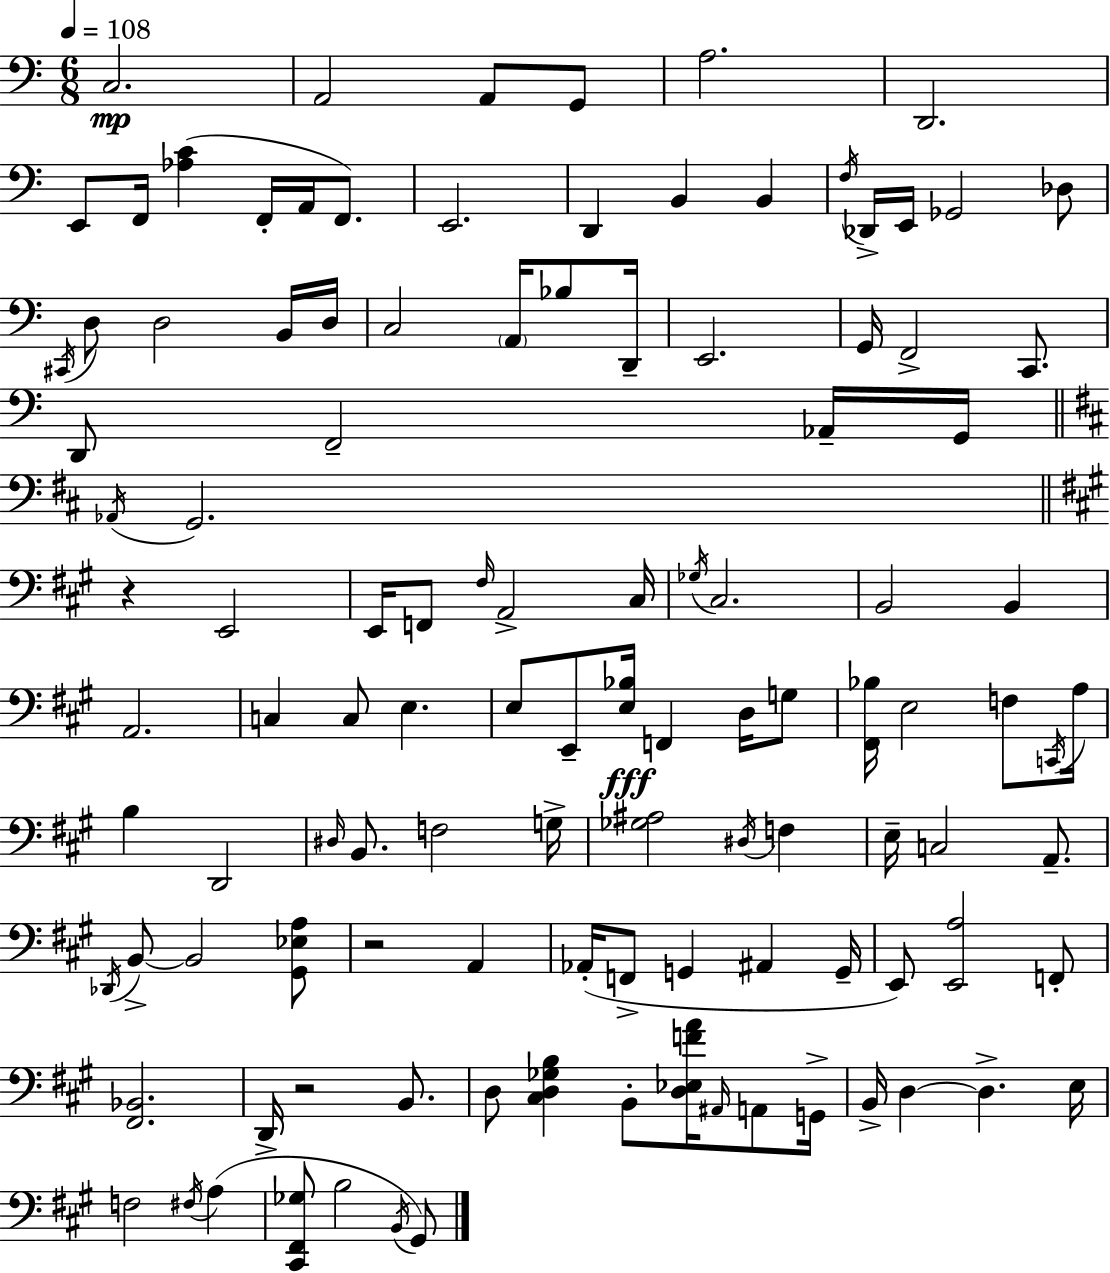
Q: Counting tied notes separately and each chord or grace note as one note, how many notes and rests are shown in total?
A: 114